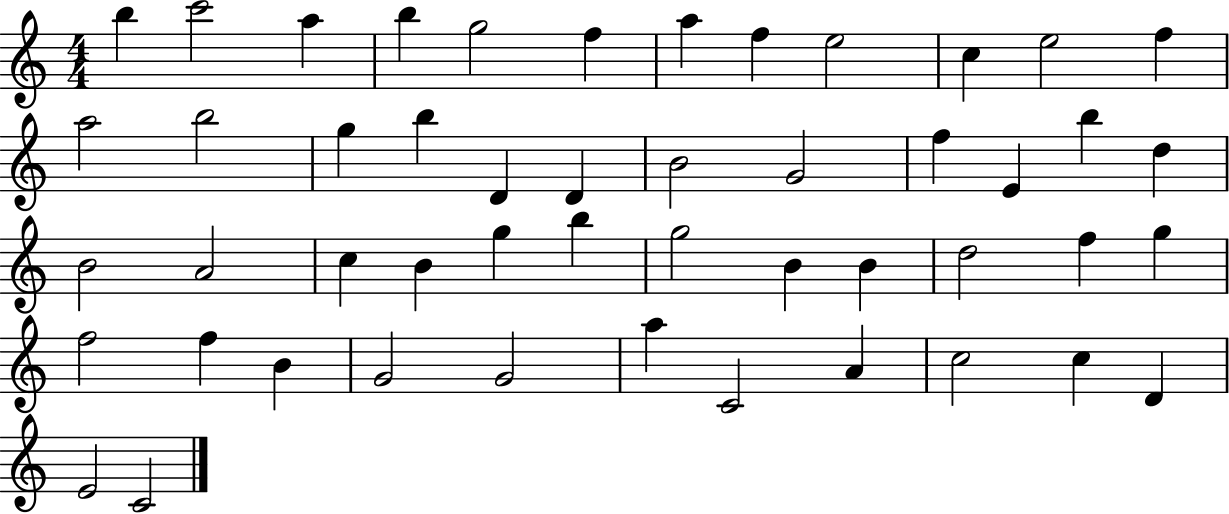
B5/q C6/h A5/q B5/q G5/h F5/q A5/q F5/q E5/h C5/q E5/h F5/q A5/h B5/h G5/q B5/q D4/q D4/q B4/h G4/h F5/q E4/q B5/q D5/q B4/h A4/h C5/q B4/q G5/q B5/q G5/h B4/q B4/q D5/h F5/q G5/q F5/h F5/q B4/q G4/h G4/h A5/q C4/h A4/q C5/h C5/q D4/q E4/h C4/h